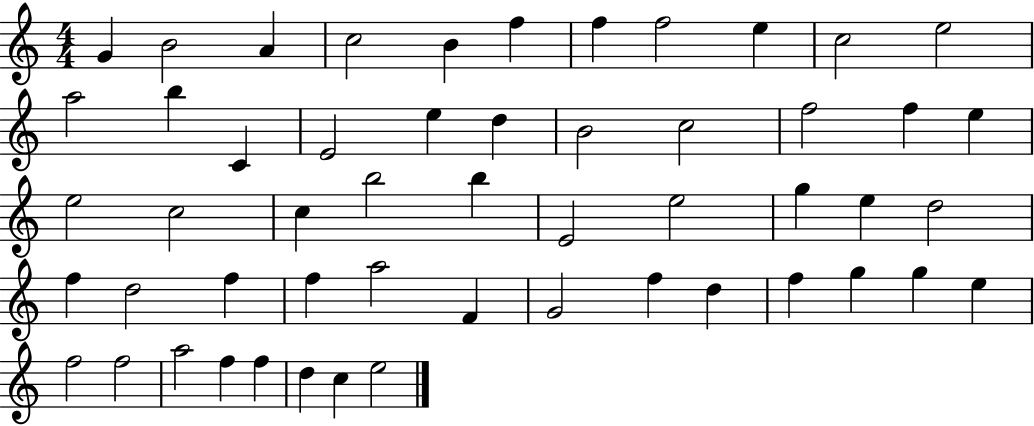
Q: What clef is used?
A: treble